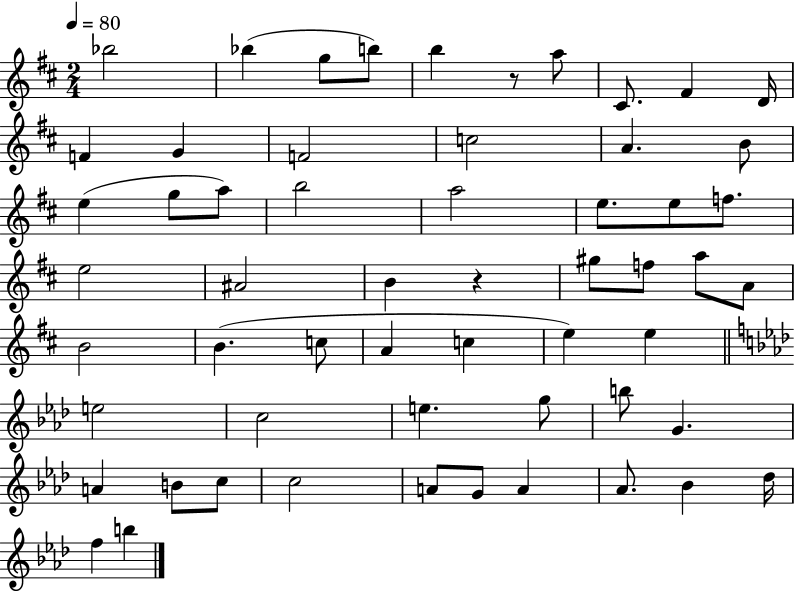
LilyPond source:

{
  \clef treble
  \numericTimeSignature
  \time 2/4
  \key d \major
  \tempo 4 = 80
  bes''2 | bes''4( g''8 b''8) | b''4 r8 a''8 | cis'8. fis'4 d'16 | \break f'4 g'4 | f'2 | c''2 | a'4. b'8 | \break e''4( g''8 a''8) | b''2 | a''2 | e''8. e''8 f''8. | \break e''2 | ais'2 | b'4 r4 | gis''8 f''8 a''8 a'8 | \break b'2 | b'4.( c''8 | a'4 c''4 | e''4) e''4 | \break \bar "||" \break \key f \minor e''2 | c''2 | e''4. g''8 | b''8 g'4. | \break a'4 b'8 c''8 | c''2 | a'8 g'8 a'4 | aes'8. bes'4 des''16 | \break f''4 b''4 | \bar "|."
}